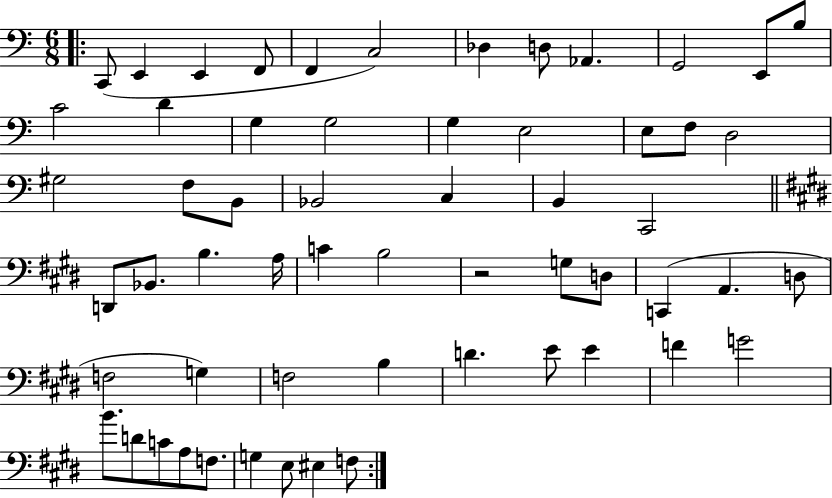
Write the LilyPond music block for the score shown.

{
  \clef bass
  \numericTimeSignature
  \time 6/8
  \key c \major
  \repeat volta 2 { \bar ".|:" c,8( e,4 e,4 f,8 | f,4 c2) | des4 d8 aes,4. | g,2 e,8 b8 | \break c'2 d'4 | g4 g2 | g4 e2 | e8 f8 d2 | \break gis2 f8 b,8 | bes,2 c4 | b,4 c,2 | \bar "||" \break \key e \major d,8 bes,8. b4. a16 | c'4 b2 | r2 g8 d8 | c,4( a,4. d8 | \break f2 g4) | f2 b4 | d'4. e'8 e'4 | f'4 g'2 | \break b'8. d'8 c'8 a8 f8. | g4 e8 eis4 f8 | }
}